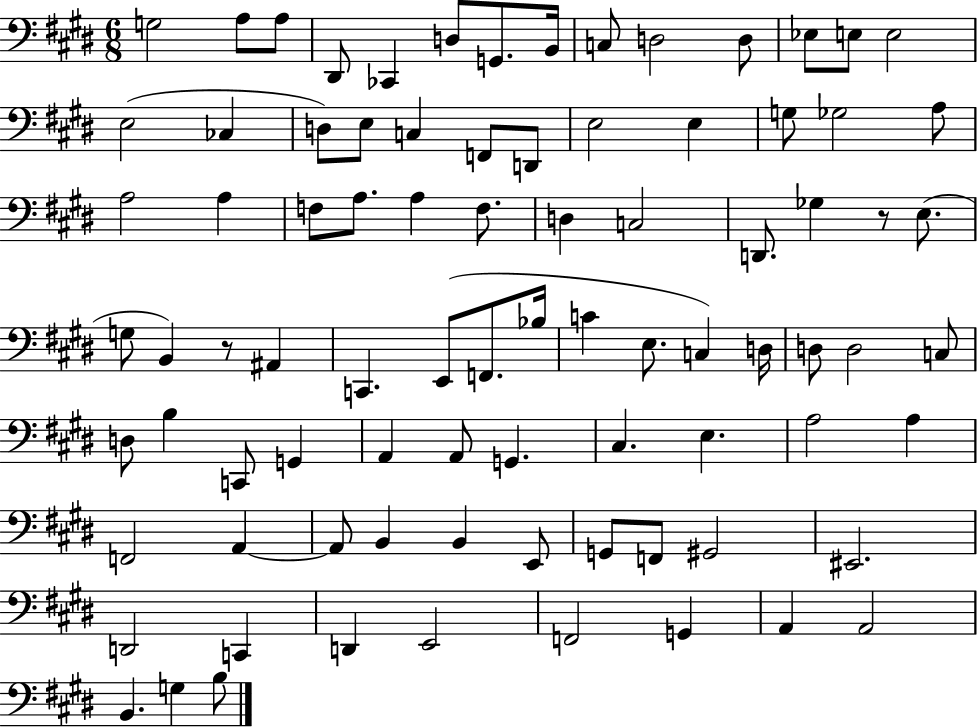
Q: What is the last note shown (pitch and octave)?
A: B3